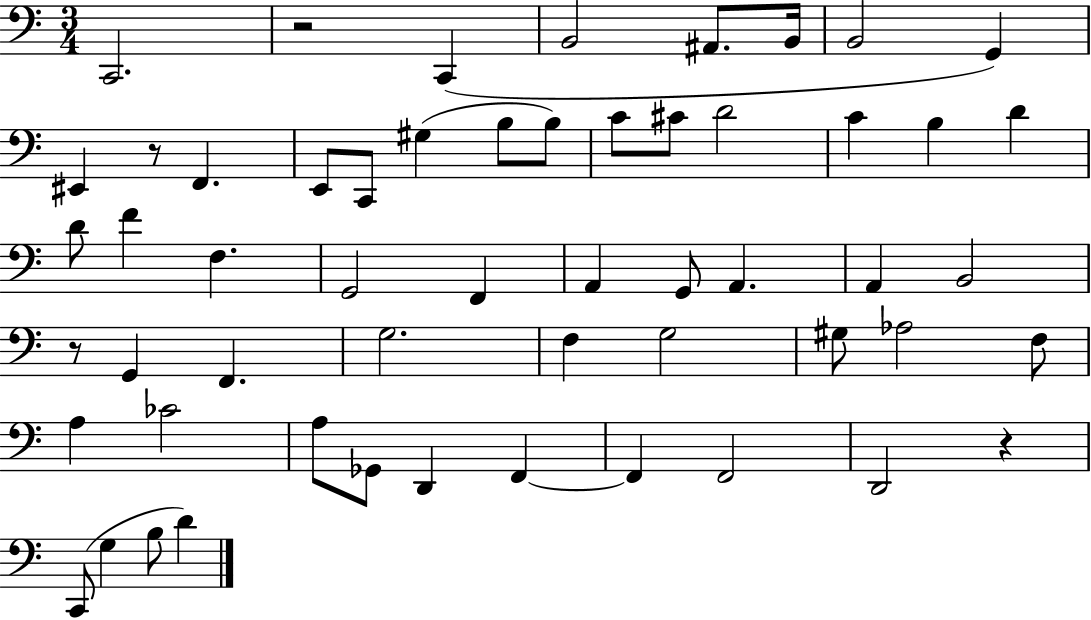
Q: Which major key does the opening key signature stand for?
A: C major